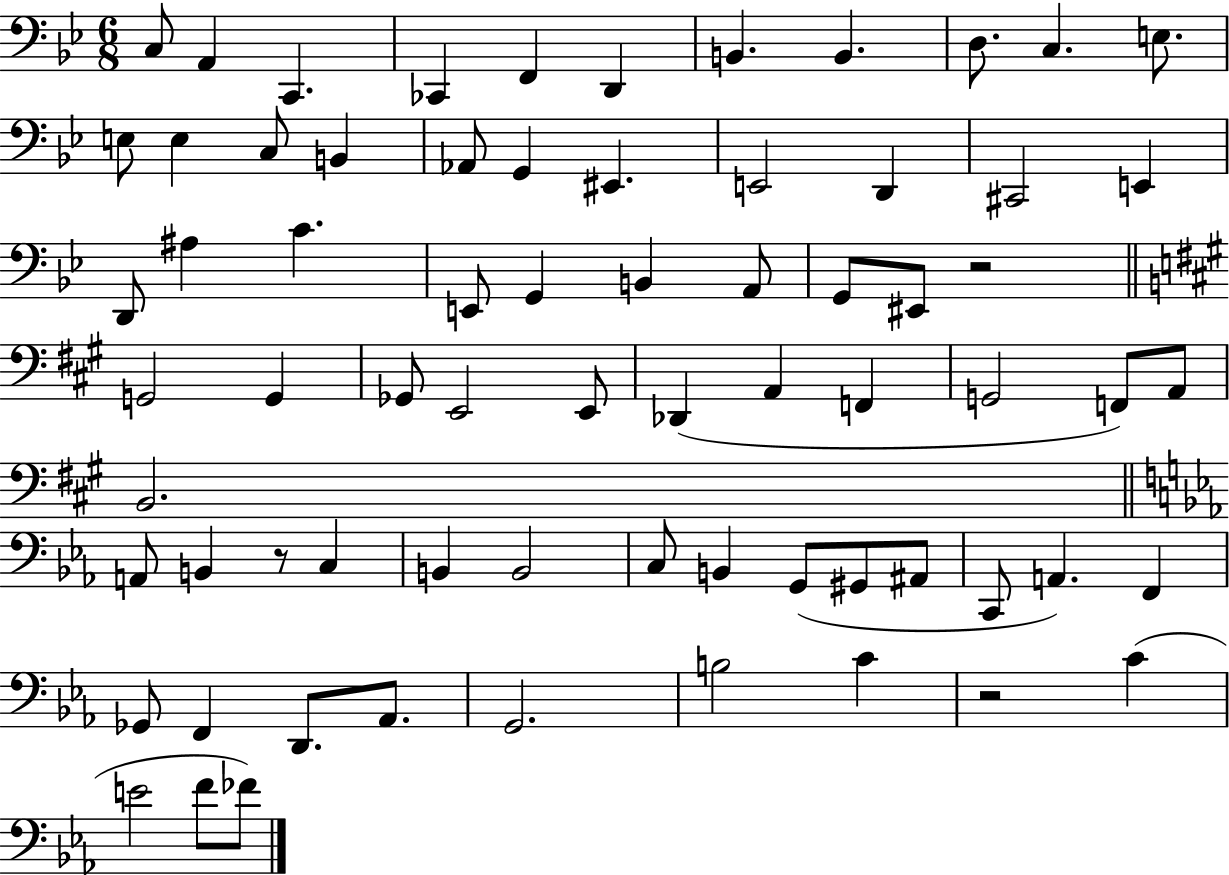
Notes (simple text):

C3/e A2/q C2/q. Cb2/q F2/q D2/q B2/q. B2/q. D3/e. C3/q. E3/e. E3/e E3/q C3/e B2/q Ab2/e G2/q E#2/q. E2/h D2/q C#2/h E2/q D2/e A#3/q C4/q. E2/e G2/q B2/q A2/e G2/e E#2/e R/h G2/h G2/q Gb2/e E2/h E2/e Db2/q A2/q F2/q G2/h F2/e A2/e B2/h. A2/e B2/q R/e C3/q B2/q B2/h C3/e B2/q G2/e G#2/e A#2/e C2/e A2/q. F2/q Gb2/e F2/q D2/e. Ab2/e. G2/h. B3/h C4/q R/h C4/q E4/h F4/e Fb4/e